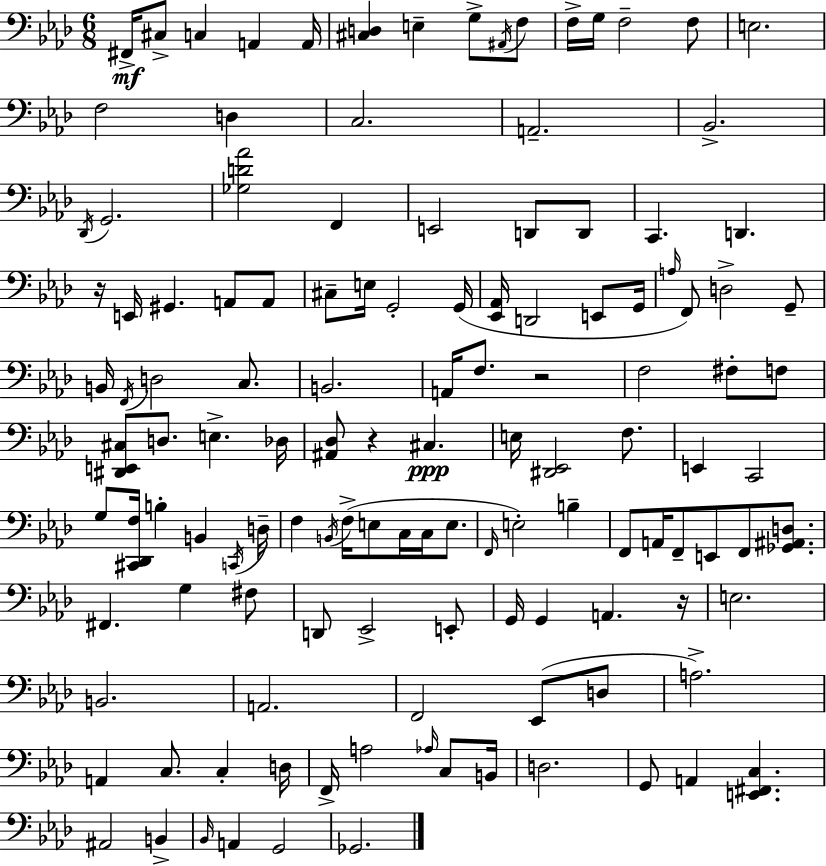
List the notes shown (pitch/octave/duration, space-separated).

F#2/s C#3/e C3/q A2/q A2/s [C#3,D3]/q E3/q G3/e {A#2/s} F3/e F3/s G3/s F3/h F3/e E3/h. F3/h D3/q C3/h. A2/h. Bb2/h. {Db2/s} G2/h. [Gb3,D4,Ab4]/h F2/q E2/h D2/e D2/e C2/q. D2/q. R/s E2/s G#2/q. A2/e A2/e C#3/e E3/s G2/h G2/s [Eb2,Ab2]/s D2/h E2/e G2/s {A3/s} F2/e D3/h G2/e B2/s {F2/s} D3/h C3/e. B2/h. A2/s F3/e. R/h F3/h F#3/e F3/e [D#2,E2,C#3]/e D3/e. E3/q. Db3/s [A#2,Db3]/e R/q C#3/q. E3/s [D#2,Eb2]/h F3/e. E2/q C2/h G3/e [C#2,Db2,F3]/s B3/q B2/q {C2/s} D3/s F3/q {B2/s} F3/s E3/e C3/s C3/s E3/e. {F2/s} E3/h B3/q F2/e A2/s F2/e E2/e F2/e [Gb2,A#2,D3]/e. F#2/q. G3/q F#3/e D2/e Eb2/h E2/e G2/s G2/q A2/q. R/s E3/h. B2/h. A2/h. F2/h Eb2/e D3/e A3/h. A2/q C3/e. C3/q D3/s F2/s A3/h {Ab3/s} C3/e B2/s D3/h. G2/e A2/q [E2,F#2,C3]/q. A#2/h B2/q {Bb2/s} A2/q G2/h Gb2/h.